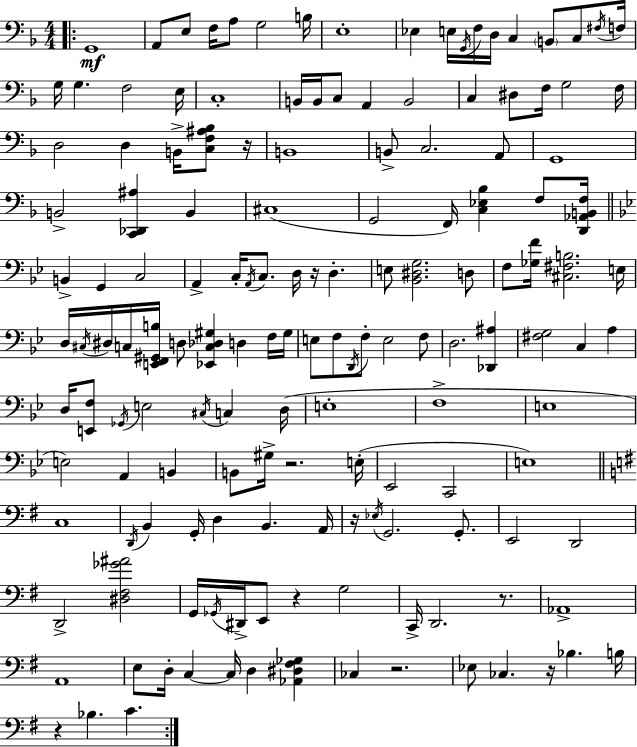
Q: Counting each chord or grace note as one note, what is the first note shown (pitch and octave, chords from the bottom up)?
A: G2